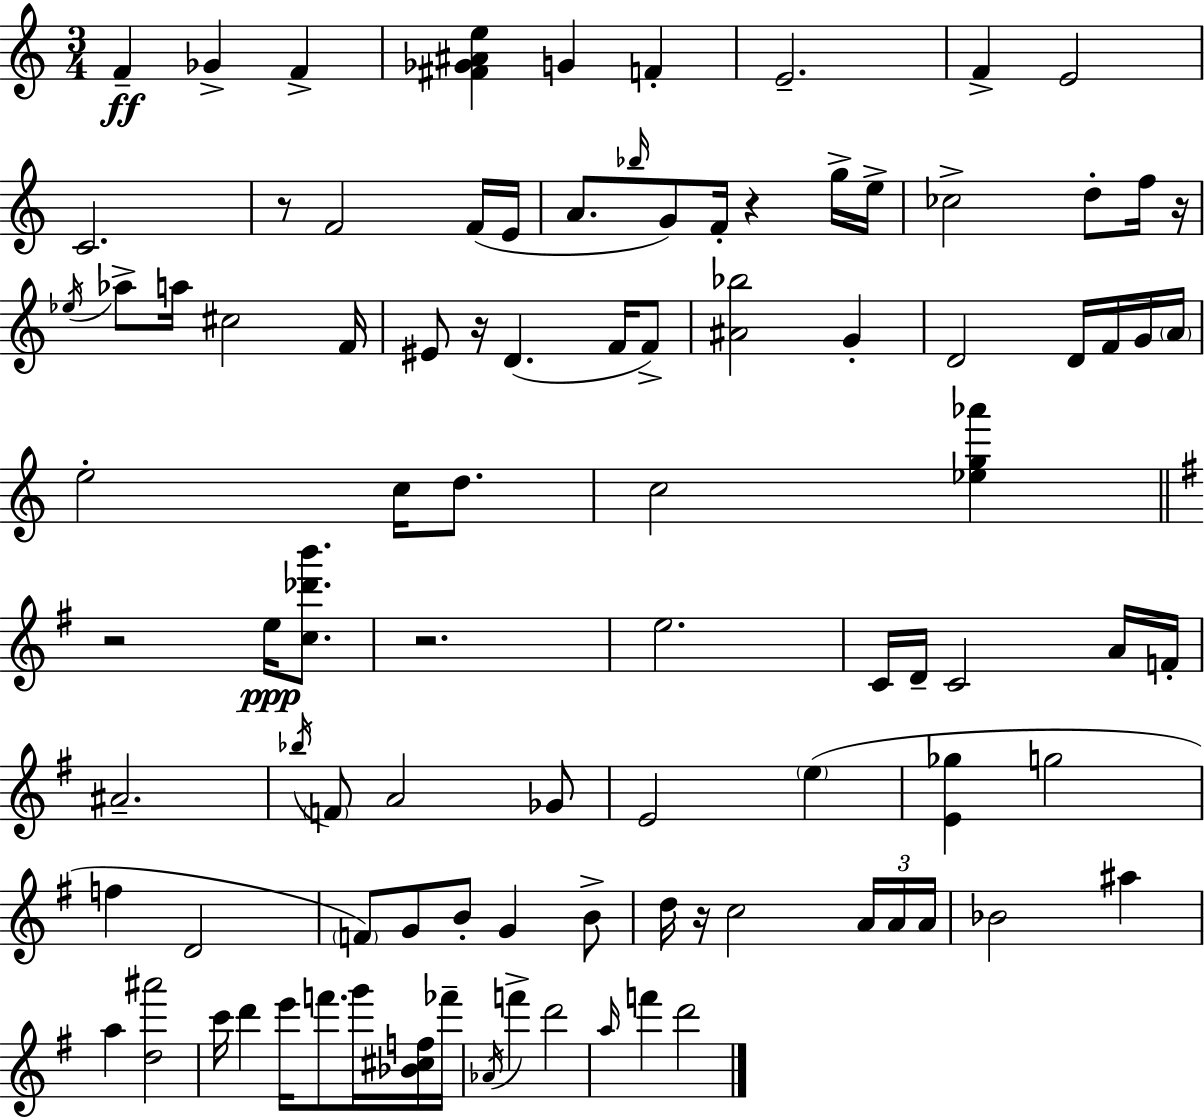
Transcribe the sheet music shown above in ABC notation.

X:1
T:
M:3/4
L:1/8
K:Am
!ff!!tenuto!F2 !accent!_G2 !accent!F2 | [^F_G^Ae]2 =G2 .=F2 | !tenuto!E6 | !accent!F2 E4 |
C6 | z F4 (F/2 E/2 | A3/2 {_b/2} G) .F/2 z2 !accent!g/2 !accent!e/2 | !accent!_c4 .d f/2 z/2 |
{/_e/2} !accent!_a =a/2 ^c4 F/2 | ^E z/2 (D3 F/2 !accent!F) | [^A_b]4 .G2 | D4 D/2 F/2 G/2 A/2 |
.e4 c/2 d3/2 | c4 [_eg_a']2 ||
K:Em
z4 !ppp!e/2 [c_d'b']3/2 | z6 | e6 | C/2 !tenuto!D/2 C4 A/2 .=F/2 |
!tenuto!^A6 | {/_b/2} =F A4 _G | E4 (e2 | [E_g]2 =g4 |
=f2 D4 | =F) G .B G2 !accent!B | d/2 z/2 c4 (3A/2 A/2 A/2 | _B4 ^a2 |
a2 [d^a']4 | c'/2 d'2 e'/2 =f'3/2 g'/2 [_B^c=f]/2 !tenuto!_f'/2 | {/_A/2} !accent!=f'2 d'4 | {a/2} =f'2 d'4 |]